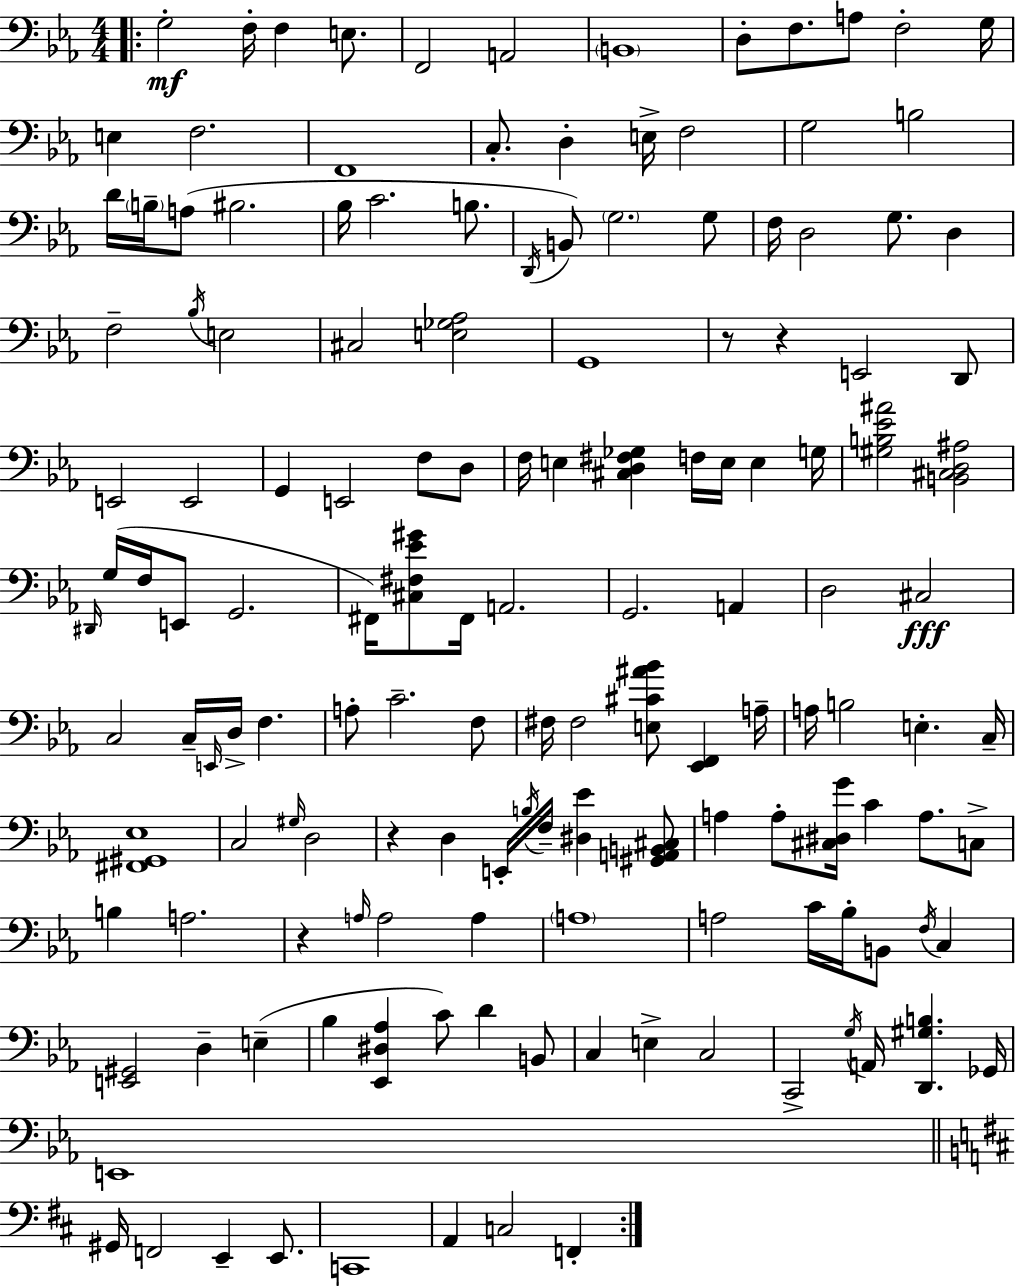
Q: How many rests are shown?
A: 4